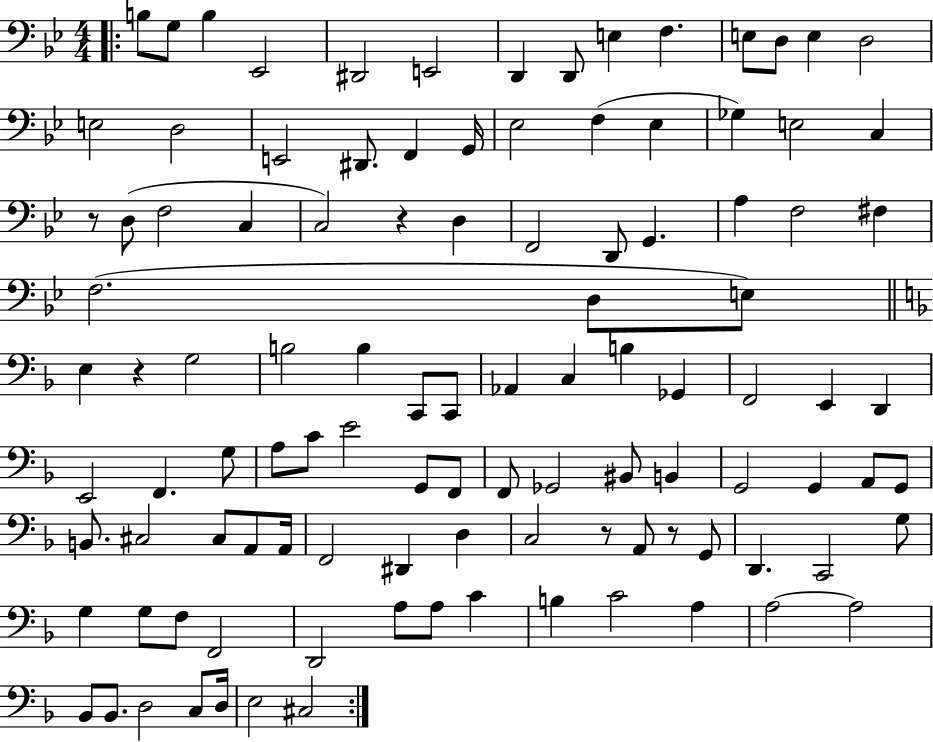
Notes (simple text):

B3/e G3/e B3/q Eb2/h D#2/h E2/h D2/q D2/e E3/q F3/q. E3/e D3/e E3/q D3/h E3/h D3/h E2/h D#2/e. F2/q G2/s Eb3/h F3/q Eb3/q Gb3/q E3/h C3/q R/e D3/e F3/h C3/q C3/h R/q D3/q F2/h D2/e G2/q. A3/q F3/h F#3/q F3/h. D3/e E3/e E3/q R/q G3/h B3/h B3/q C2/e C2/e Ab2/q C3/q B3/q Gb2/q F2/h E2/q D2/q E2/h F2/q. G3/e A3/e C4/e E4/h G2/e F2/e F2/e Gb2/h B#2/e B2/q G2/h G2/q A2/e G2/e B2/e. C#3/h C#3/e A2/e A2/s F2/h D#2/q D3/q C3/h R/e A2/e R/e G2/e D2/q. C2/h G3/e G3/q G3/e F3/e F2/h D2/h A3/e A3/e C4/q B3/q C4/h A3/q A3/h A3/h Bb2/e Bb2/e. D3/h C3/e D3/s E3/h C#3/h